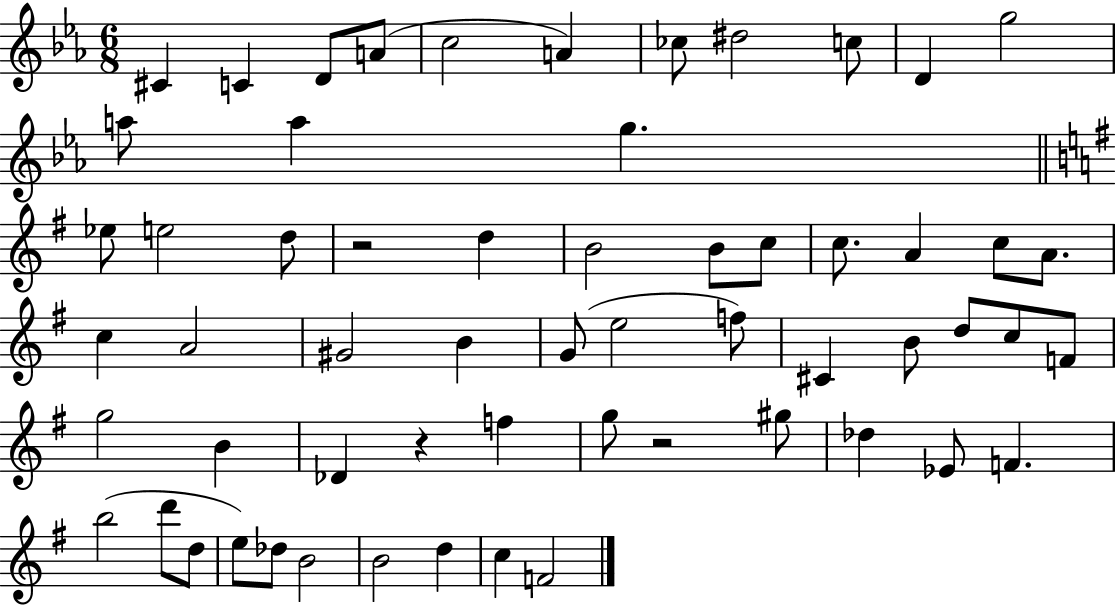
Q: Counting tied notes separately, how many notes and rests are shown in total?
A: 59